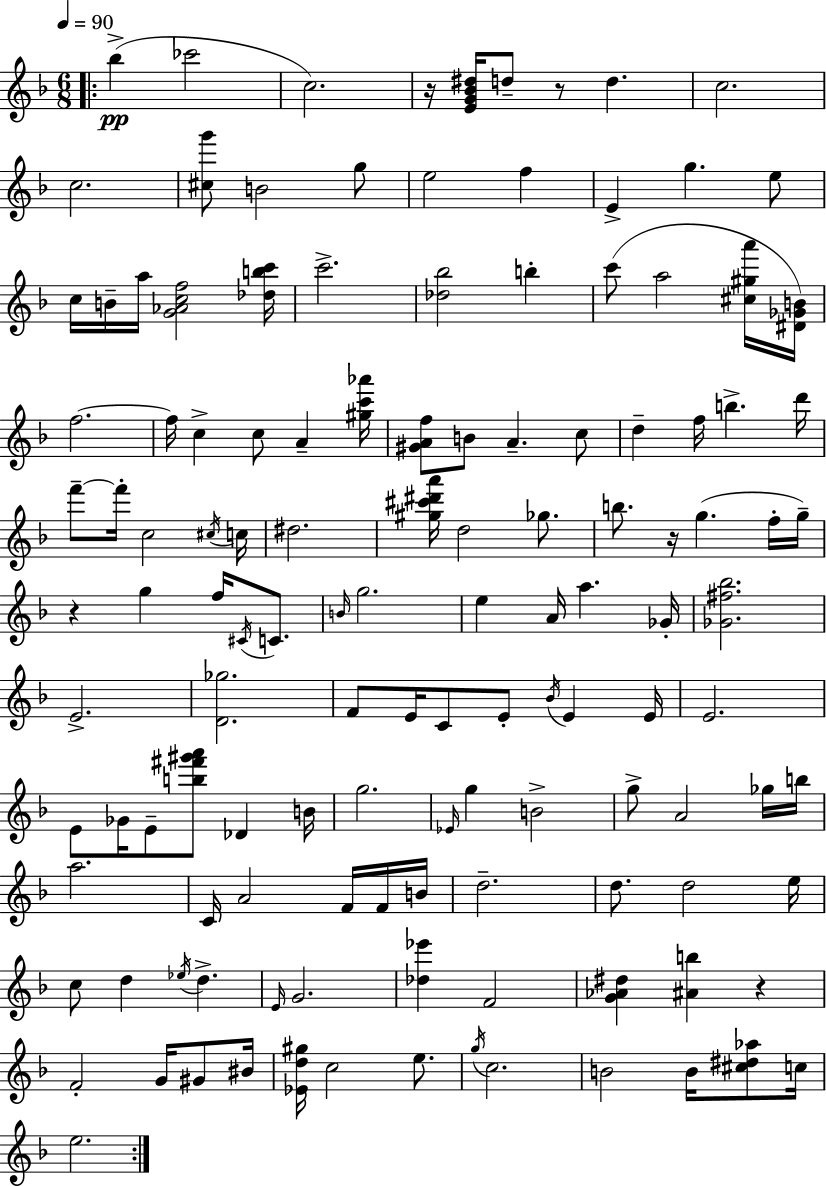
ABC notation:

X:1
T:
M:6/8
L:1/8
Q:1/4=90
K:F
|: (!pp!!accent!b2 _c'4 | c6) | z/2 [EGB^d]/2 !tenuto!=d z =d3 | c6 |
c6 | [^cg'] =B4 g | e4 f2 | !accent!E2 g3 e |
c/2 !tenuto!=B/2 a/2 [G_Acf]4 [_d=bc']/2 | !accent!c'6 | [_db]4 .=b2 | (c' a4 [^c^ga']/2 [^D_G=B]/2) |
f6- | f/2 !accent!c2 c !tenuto!A2 [^gc'_a']/2 | [^GAf] =B !tenuto!A3 c | !tenuto!d2 f/2 !accent!=b3 d'/2 |
!tenuto!f'- .f'/2 c4 {/^c/2} =c/2 | ^d6 | [^g^c'^d'a']/2 =d4 _g3/2 | =b3/2 z/2 (g3 .f/2 !tenuto!g/2) |
z2 g2 f/2 {/^C/2} =C3/2 | {=B/2} g6 | e2 A/2 a3 ._G/2 | [_G^fb]6 |
!accent!E6 | [D_g]6 | F E/2 C .E {/B/2} E2 E/2 | E6 |
E _G/2 !tenuto!E [=b^f'^g'a'] _D2 =B/2 | g6 | {_E/2} g2 !accent!=B4 | !accent!g A4 _g/2 =b/2 |
a6 | C/2 A4 F/2 F/2 =B/2 | !tenuto!d6 | d3/2 d4 e/2 |
c d2 {/_e/2} !accent!d3 | {E/2} G6 | [_d_e']2 F4 | [G_A^d]2 [^A=b]2 z2 |
.F4 G/2 ^G ^B/2 | [_Ed^g]/2 c4 =e3/2 | {/g/2} c6 | =B4 =B/2 [^c^d_a] =c/2 |
e6 :|